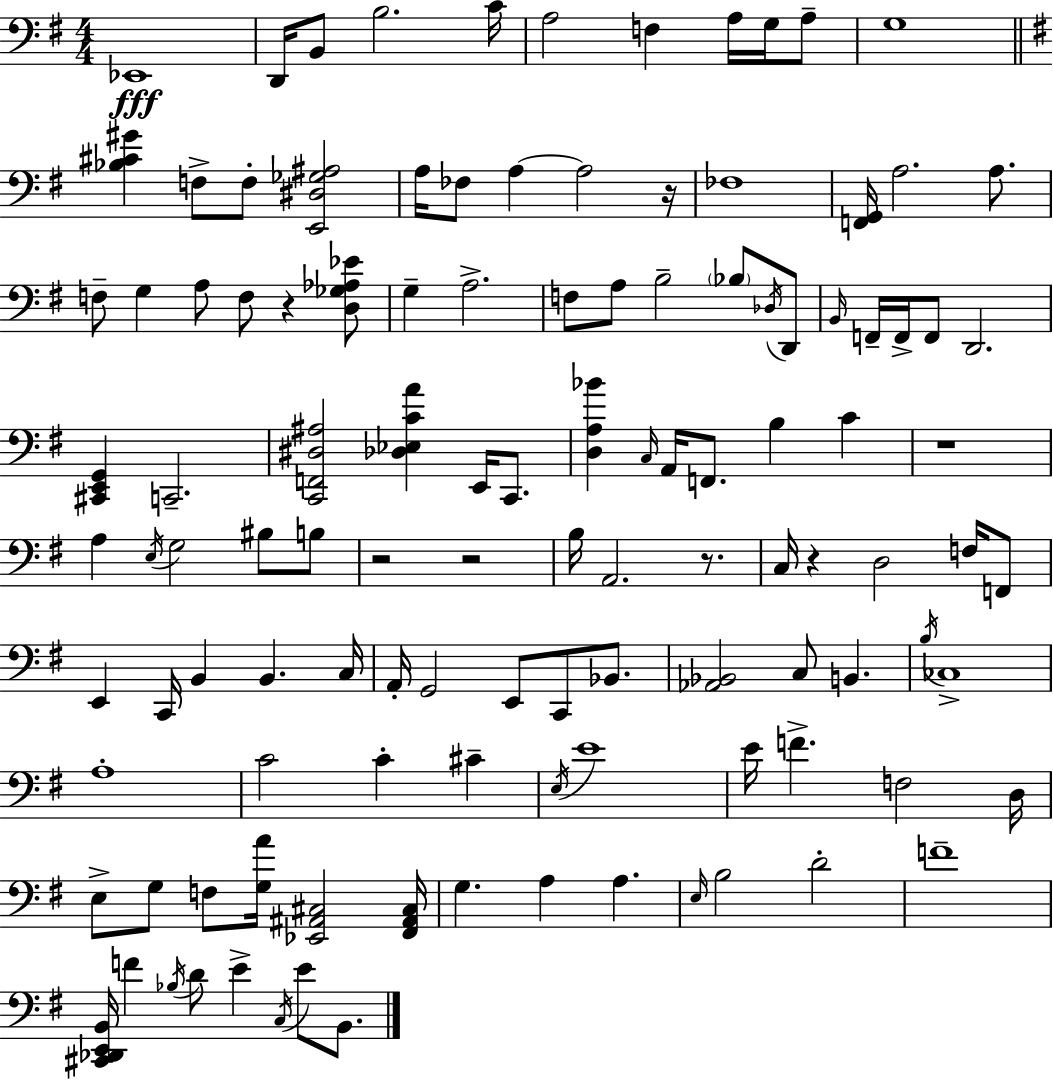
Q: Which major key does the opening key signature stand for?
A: G major